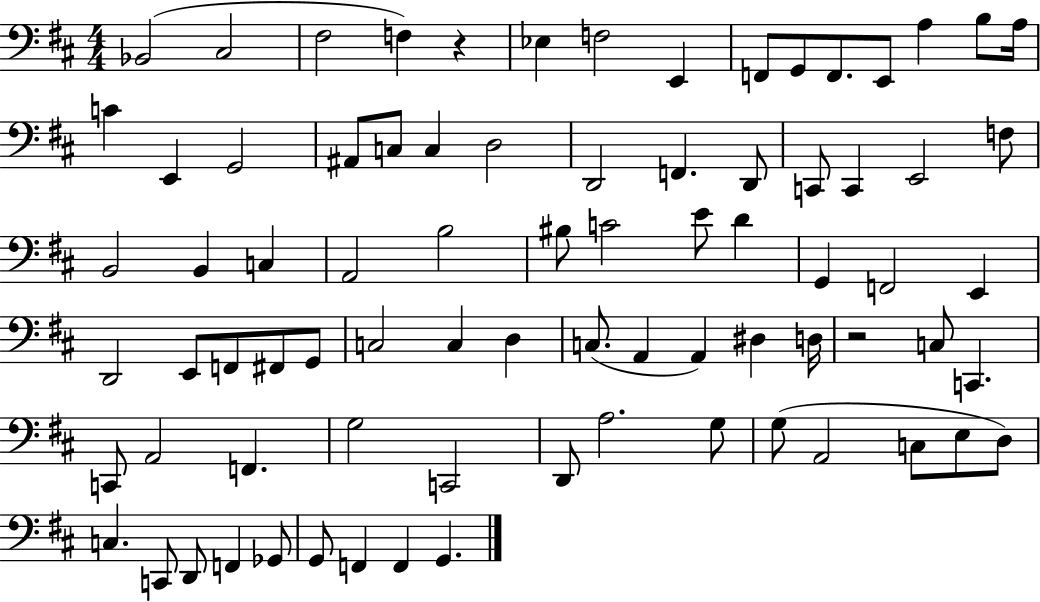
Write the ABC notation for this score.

X:1
T:
M:4/4
L:1/8
K:D clef=bass
(_B,,4 C,4 | F,4 =F,2) z2 | _E,2 =F,4 =E,,2 | =F,, G,, =F,,3/2 E,, A,2 B, A,/2 |
=C2 E,,2 G,,4 | ^A,, =C, =C,2 D,4 | D,,4 =F,,3 D,, | =C,, =C,,2 E,,4 =F, |
B,,4 B,,2 =C,2 | A,,4 B,4 | ^B, =C4 E D2 | G,,2 =F,,4 E,,2 |
D,,4 E,, =F,, ^F,, G,, | =C,4 =C,2 D,2 | (=C,3/2 A,,2 A,,2) ^D,2 =D,/2 | z4 =C, =C,,3 |
=C,, A,,4 =F,,3 | G,4 =C,,4 | D,, A,6 G, | (G, A,,4 =C, E, D,) |
=C,3 =C,, D,, =F,,2 _G,, | G,, =F,,2 =F,,2 G,,3 |]